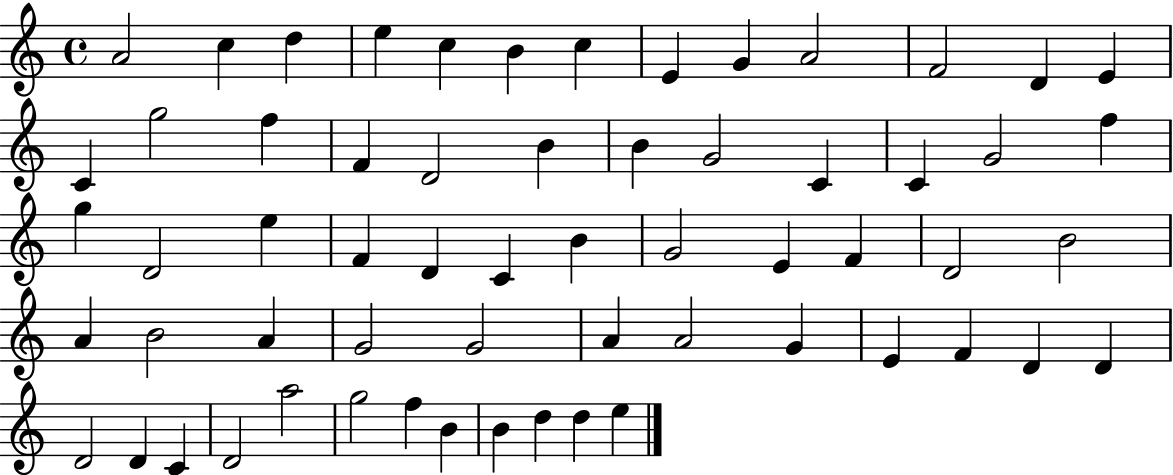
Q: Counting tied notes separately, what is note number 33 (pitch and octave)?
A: G4